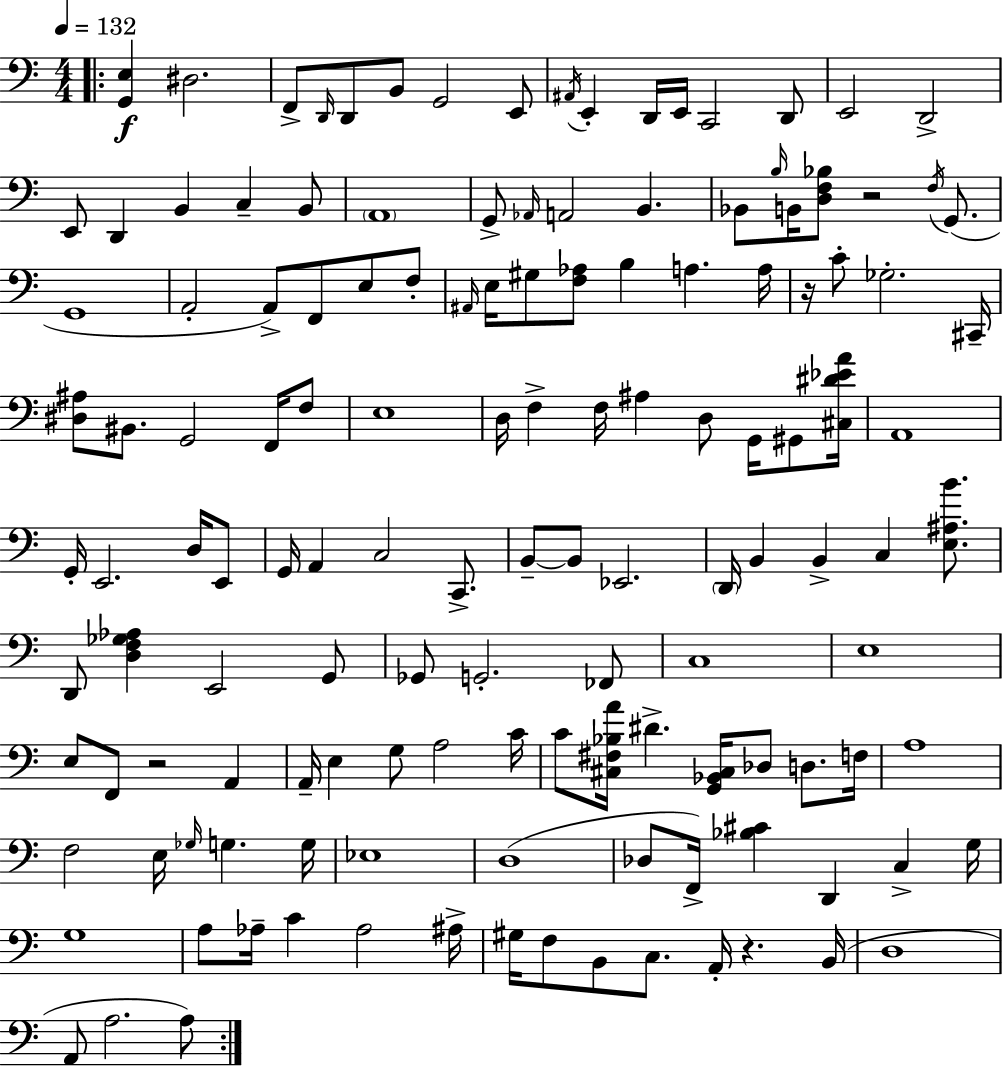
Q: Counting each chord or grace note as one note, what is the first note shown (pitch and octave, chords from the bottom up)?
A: [G2,E3]